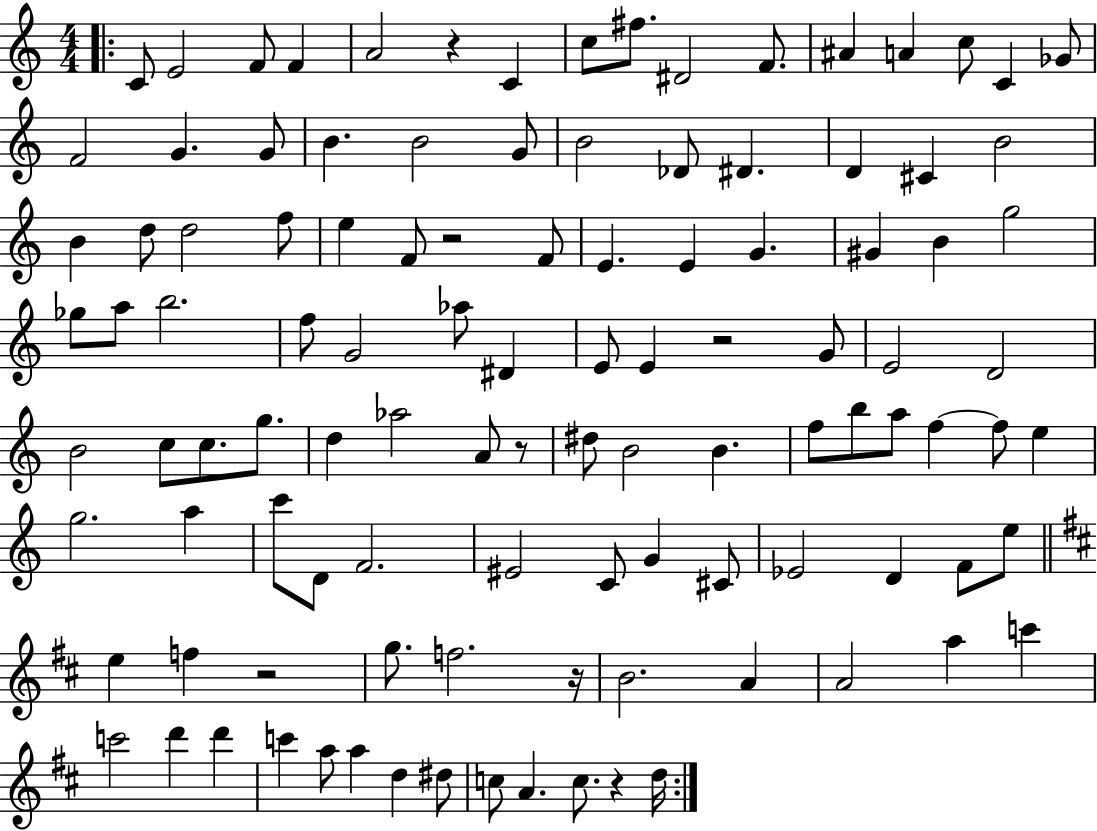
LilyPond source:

{
  \clef treble
  \numericTimeSignature
  \time 4/4
  \key c \major
  \repeat volta 2 { \bar ".|:" c'8 e'2 f'8 f'4 | a'2 r4 c'4 | c''8 fis''8. dis'2 f'8. | ais'4 a'4 c''8 c'4 ges'8 | \break f'2 g'4. g'8 | b'4. b'2 g'8 | b'2 des'8 dis'4. | d'4 cis'4 b'2 | \break b'4 d''8 d''2 f''8 | e''4 f'8 r2 f'8 | e'4. e'4 g'4. | gis'4 b'4 g''2 | \break ges''8 a''8 b''2. | f''8 g'2 aes''8 dis'4 | e'8 e'4 r2 g'8 | e'2 d'2 | \break b'2 c''8 c''8. g''8. | d''4 aes''2 a'8 r8 | dis''8 b'2 b'4. | f''8 b''8 a''8 f''4~ f''8 e''4 | \break g''2. a''4 | c'''8 d'8 f'2. | eis'2 c'8 g'4 cis'8 | ees'2 d'4 f'8 e''8 | \break \bar "||" \break \key b \minor e''4 f''4 r2 | g''8. f''2. r16 | b'2. a'4 | a'2 a''4 c'''4 | \break c'''2 d'''4 d'''4 | c'''4 a''8 a''4 d''4 dis''8 | c''8 a'4. c''8. r4 d''16 | }
}